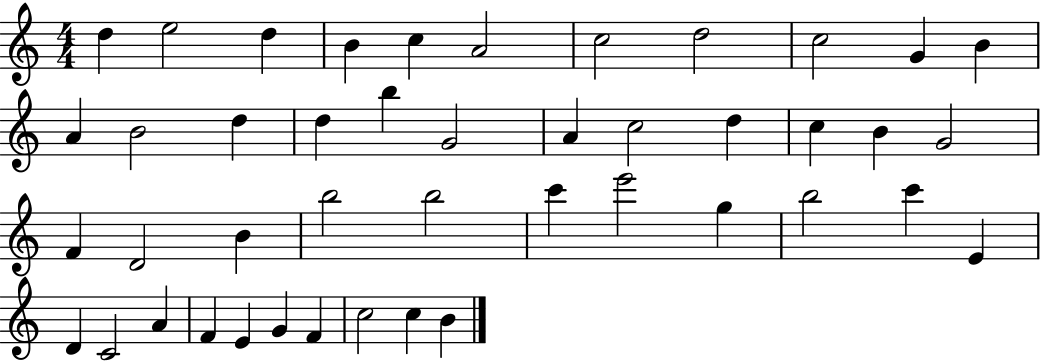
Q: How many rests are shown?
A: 0